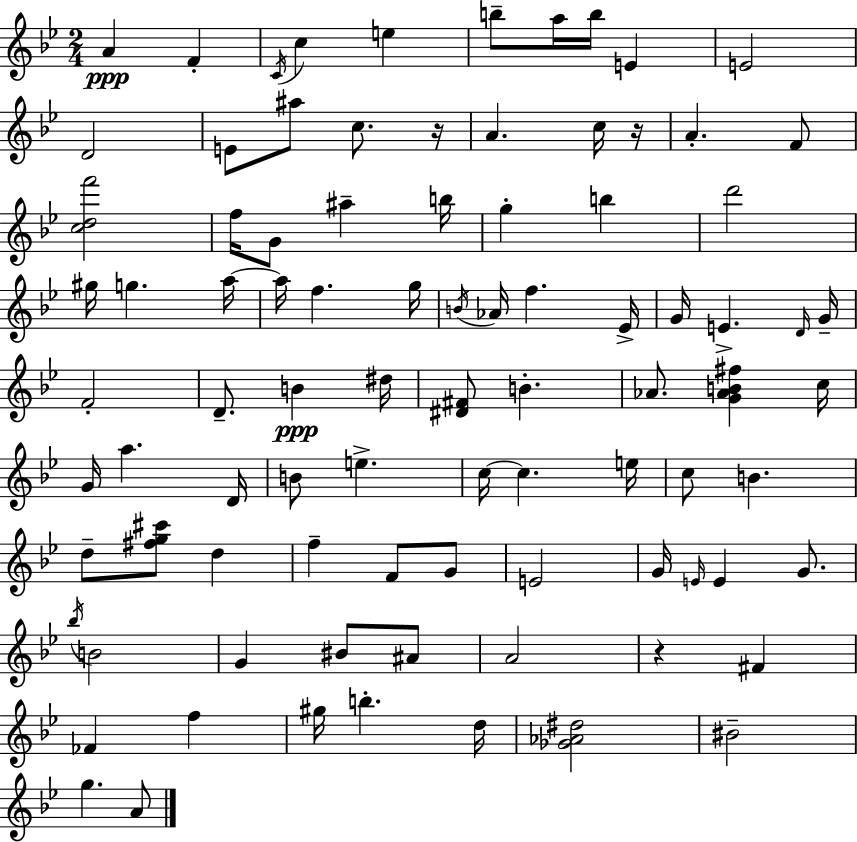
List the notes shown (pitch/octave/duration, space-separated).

A4/q F4/q {C4/s} C5/q E5/q B5/e A5/s B5/s E4/q E4/h D4/h E4/e A#5/e C5/e. R/s A4/q. C5/s R/s A4/q. F4/e [C5,D5,F6]/h F5/s G4/e A#5/q B5/s G5/q B5/q D6/h G#5/s G5/q. A5/s A5/s F5/q. G5/s {B4/s} Ab4/s F5/q. Eb4/s G4/s E4/q. {D4/s} G4/s F4/h D4/e. B4/q D#5/s [D#4,F#4]/e B4/q. Ab4/e. [G4,Ab4,B4,F#5]/q C5/s G4/s A5/q. D4/s B4/e E5/q. C5/s C5/q. E5/s C5/e B4/q. D5/e [F#5,G5,C#6]/e D5/q F5/q F4/e G4/e E4/h G4/s {E4/s} E4/q G4/e. {Bb5/s} B4/h G4/q B#4/e A#4/e A4/h R/q F#4/q Fb4/q F5/q G#5/s B5/q. D5/s [Gb4,Ab4,D#5]/h B#4/h G5/q. A4/e